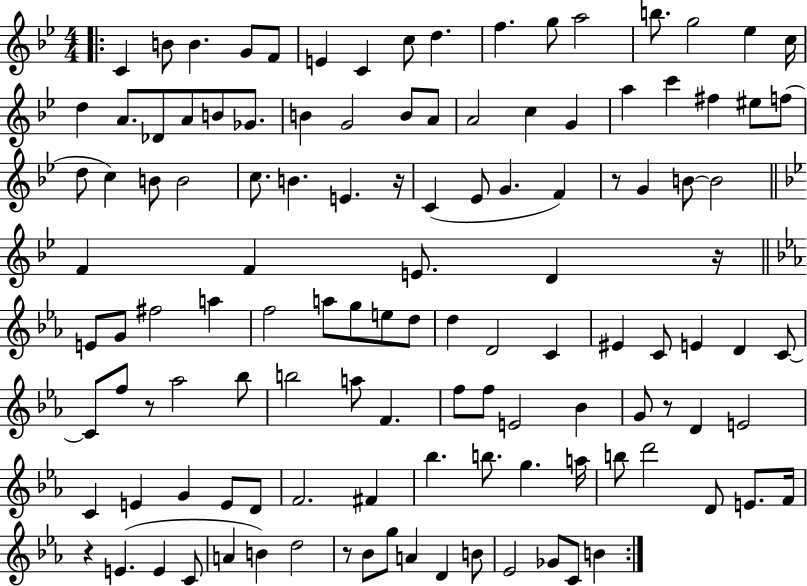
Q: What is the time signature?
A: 4/4